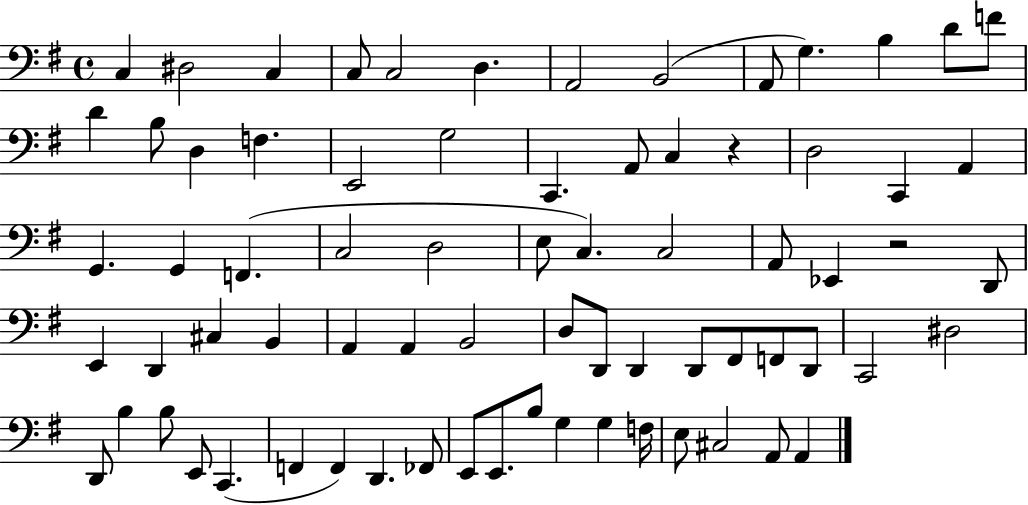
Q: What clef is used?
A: bass